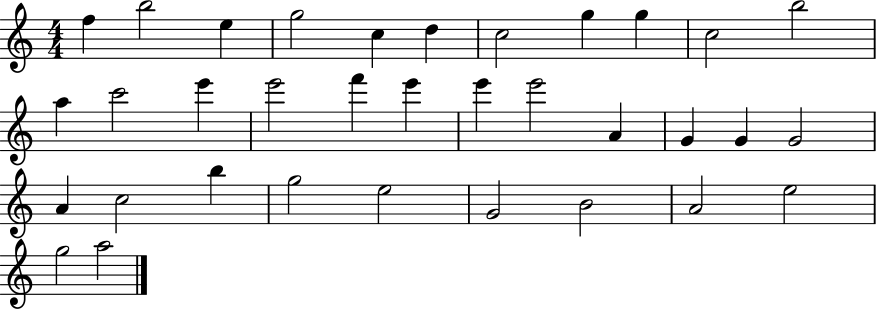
F5/q B5/h E5/q G5/h C5/q D5/q C5/h G5/q G5/q C5/h B5/h A5/q C6/h E6/q E6/h F6/q E6/q E6/q E6/h A4/q G4/q G4/q G4/h A4/q C5/h B5/q G5/h E5/h G4/h B4/h A4/h E5/h G5/h A5/h